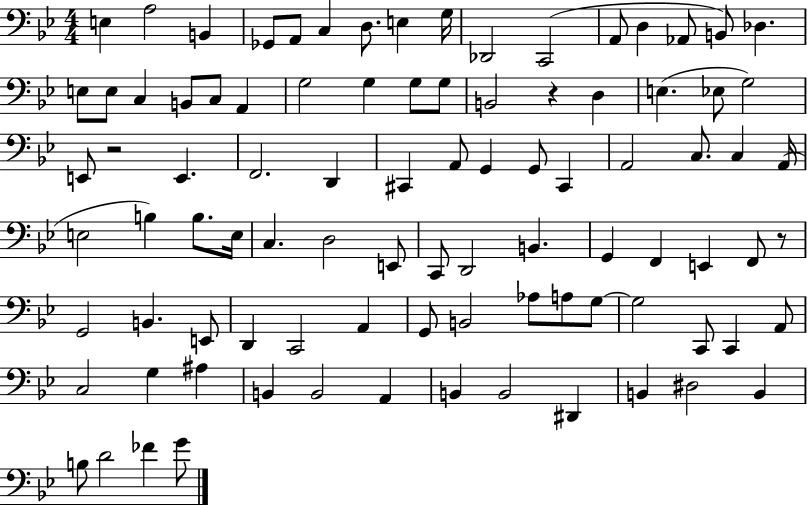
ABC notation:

X:1
T:
M:4/4
L:1/8
K:Bb clef=bass
=E,2 A,4 =B,,2 | _G,, A,, C,2 D,3/2 =E,2 =G,/2 | _D,,4 (C,,4 | A,, D,2 _A,, =B,,) _D,3 |
=E, =E, C,2 =B,, C, A,,2 | G,4 G,2 G, G, | =B,,4 z2 D,2 | (=E,3 _E, G,4) |
=E,, z4 =E,,3 | F,,6 D,,2 | ^C,,2 A,, G,,2 G,, ^C,,2 | A,,4 C,3/2 C,2 (A,,/2 |
=E,4 =B,2) =B,3/2 =E,/2 | C,3 D,4 =E,, | C,, D,,4 =B,,3 | G,,2 F,,2 =E,,2 F,, z |
G,,4 =B,,3 =E,, | D,,2 C,,4 A,,2 | G,, =B,,4 _A, =A, G,- | G,4 C,, C,,2 A,, |
C,4 G,2 ^A,2 | =B,,2 =B,,4 A,,2 | =B,,2 =B,,4 ^D,,2 | =B,,2 ^D,4 =B,,2 |
=B, D4 _F2 G |]